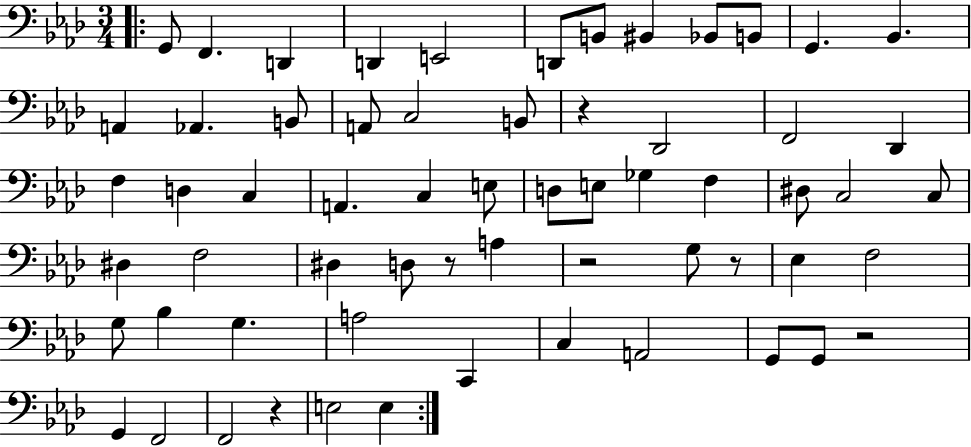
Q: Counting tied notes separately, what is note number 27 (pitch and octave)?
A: E3